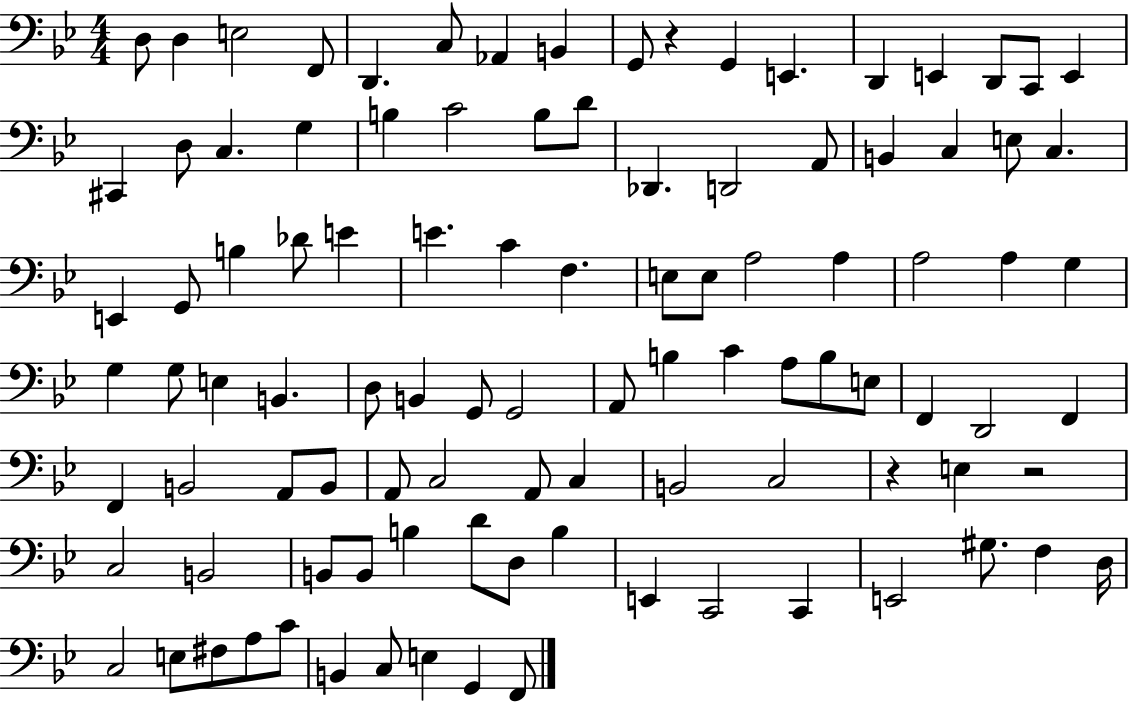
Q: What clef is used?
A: bass